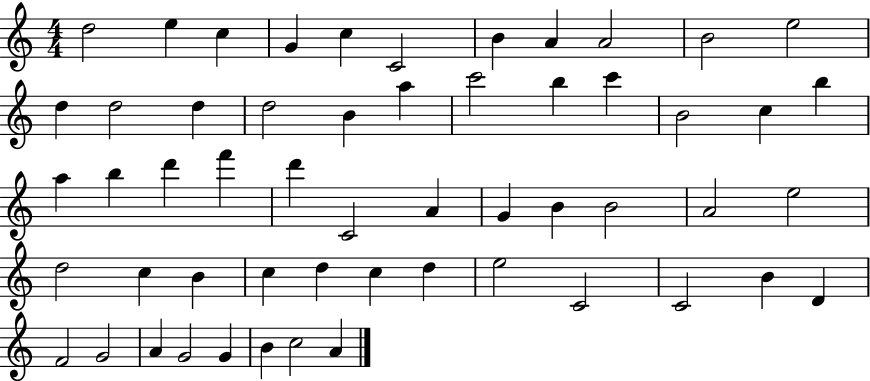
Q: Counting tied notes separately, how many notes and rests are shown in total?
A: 55